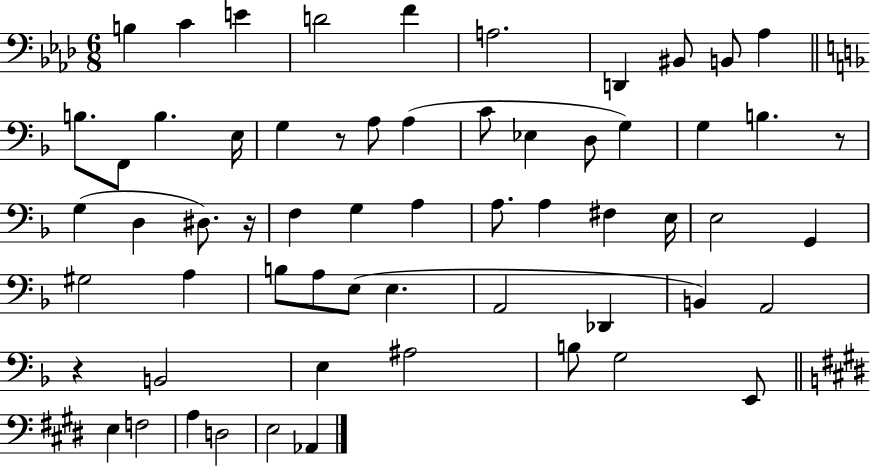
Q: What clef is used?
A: bass